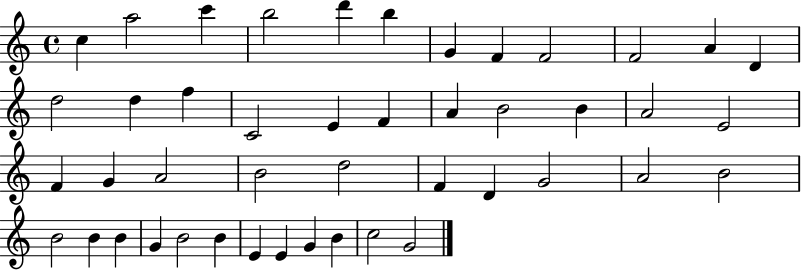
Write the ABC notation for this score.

X:1
T:
M:C
L:1/8
K:C
c2 a4 c'2 | b4 d'2 b2 | G2 F2 F4 | F4 A2 D2 |
d4 d2 f2 | C4 E2 F2 | A2 B4 B2 | A4 E4 |
F2 G2 A4 | B4 d4 | F2 D2 G4 | A4 B4 |
B4 B2 B2 | G2 B4 B2 | E2 E2 G2 B2 | c4 G4 |]